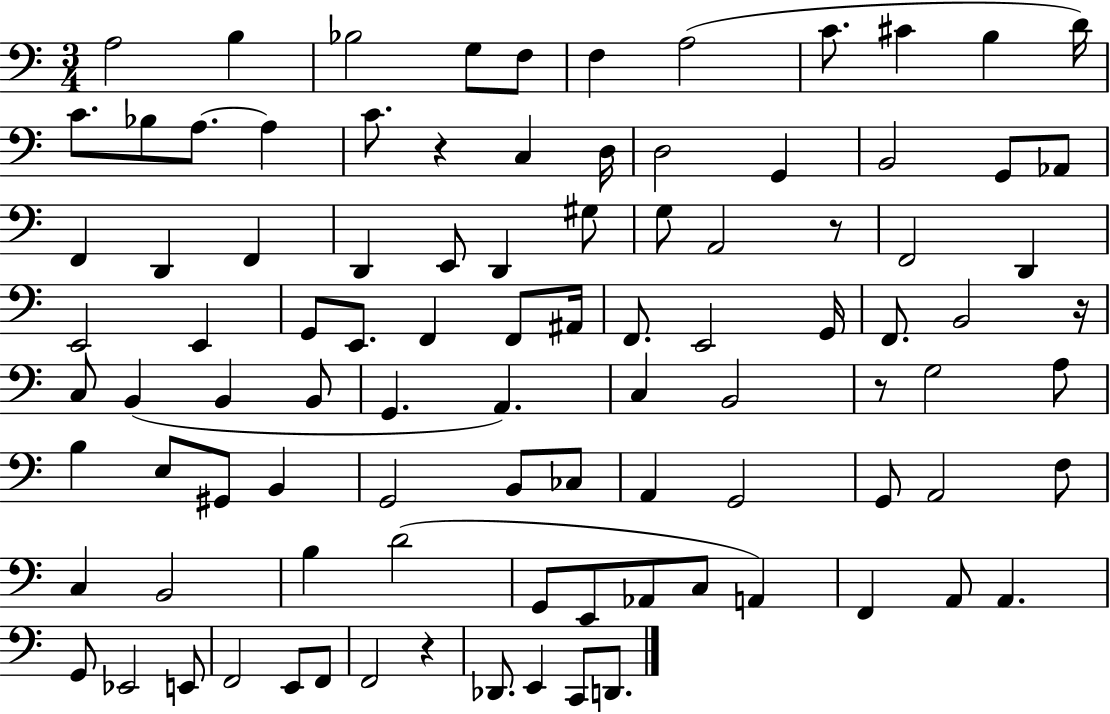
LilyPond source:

{
  \clef bass
  \numericTimeSignature
  \time 3/4
  \key c \major
  a2 b4 | bes2 g8 f8 | f4 a2( | c'8. cis'4 b4 d'16) | \break c'8. bes8 a8.~ a4 | c'8. r4 c4 d16 | d2 g,4 | b,2 g,8 aes,8 | \break f,4 d,4 f,4 | d,4 e,8 d,4 gis8 | g8 a,2 r8 | f,2 d,4 | \break e,2 e,4 | g,8 e,8. f,4 f,8 ais,16 | f,8. e,2 g,16 | f,8. b,2 r16 | \break c8 b,4( b,4 b,8 | g,4. a,4.) | c4 b,2 | r8 g2 a8 | \break b4 e8 gis,8 b,4 | g,2 b,8 ces8 | a,4 g,2 | g,8 a,2 f8 | \break c4 b,2 | b4 d'2( | g,8 e,8 aes,8 c8 a,4) | f,4 a,8 a,4. | \break g,8 ees,2 e,8 | f,2 e,8 f,8 | f,2 r4 | des,8. e,4 c,8 d,8. | \break \bar "|."
}